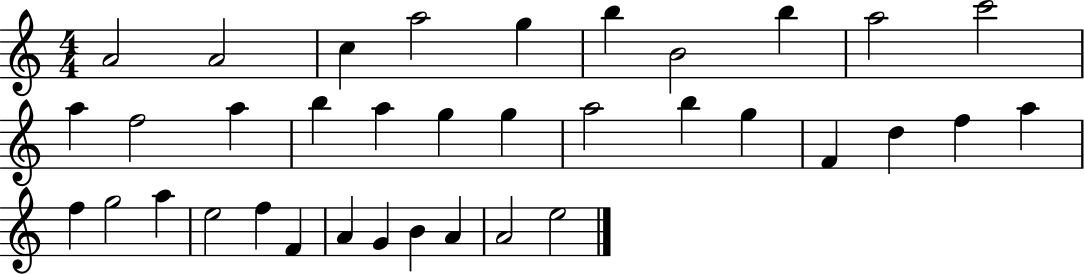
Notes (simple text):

A4/h A4/h C5/q A5/h G5/q B5/q B4/h B5/q A5/h C6/h A5/q F5/h A5/q B5/q A5/q G5/q G5/q A5/h B5/q G5/q F4/q D5/q F5/q A5/q F5/q G5/h A5/q E5/h F5/q F4/q A4/q G4/q B4/q A4/q A4/h E5/h